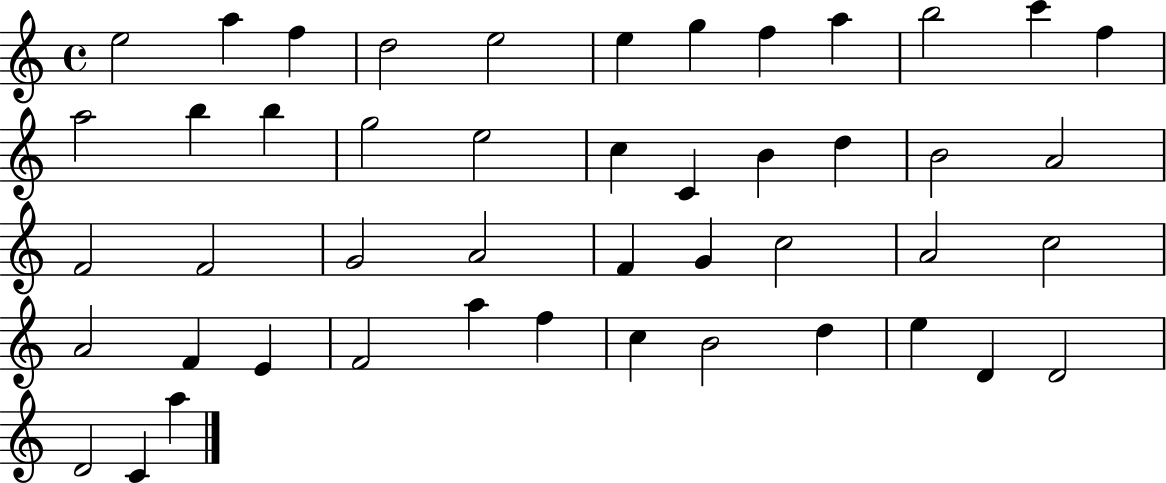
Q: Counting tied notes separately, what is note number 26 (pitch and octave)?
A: G4